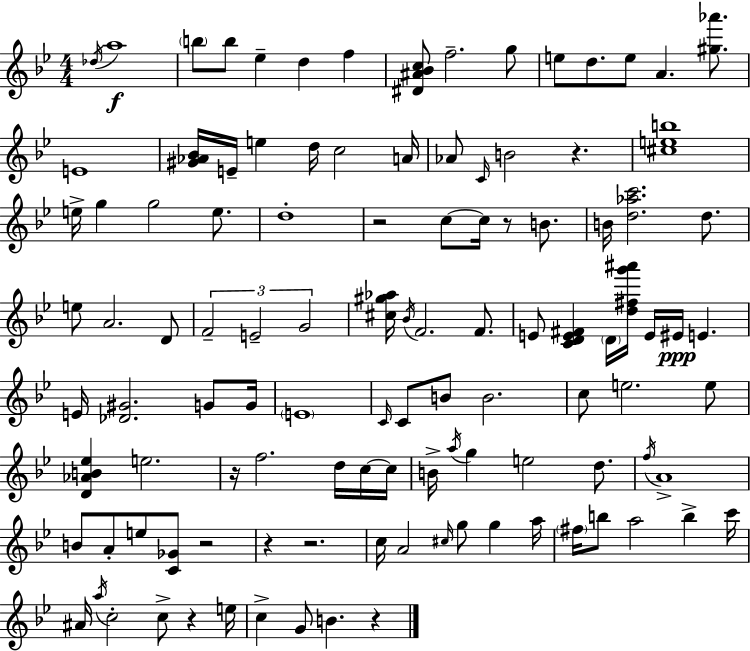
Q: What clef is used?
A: treble